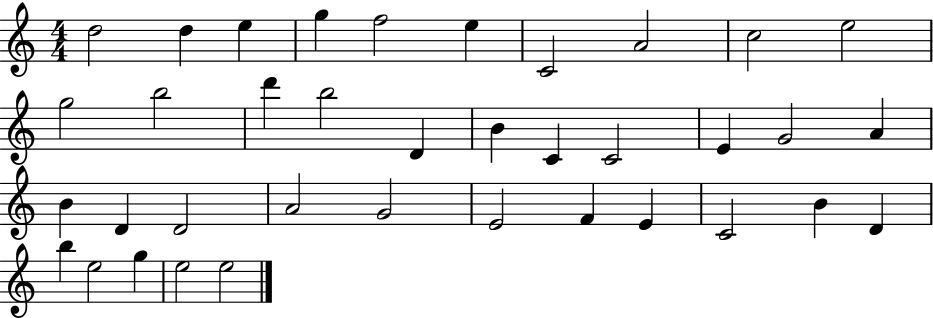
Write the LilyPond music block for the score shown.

{
  \clef treble
  \numericTimeSignature
  \time 4/4
  \key c \major
  d''2 d''4 e''4 | g''4 f''2 e''4 | c'2 a'2 | c''2 e''2 | \break g''2 b''2 | d'''4 b''2 d'4 | b'4 c'4 c'2 | e'4 g'2 a'4 | \break b'4 d'4 d'2 | a'2 g'2 | e'2 f'4 e'4 | c'2 b'4 d'4 | \break b''4 e''2 g''4 | e''2 e''2 | \bar "|."
}